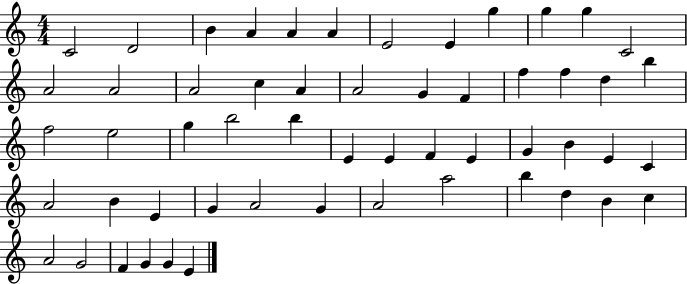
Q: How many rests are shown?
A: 0